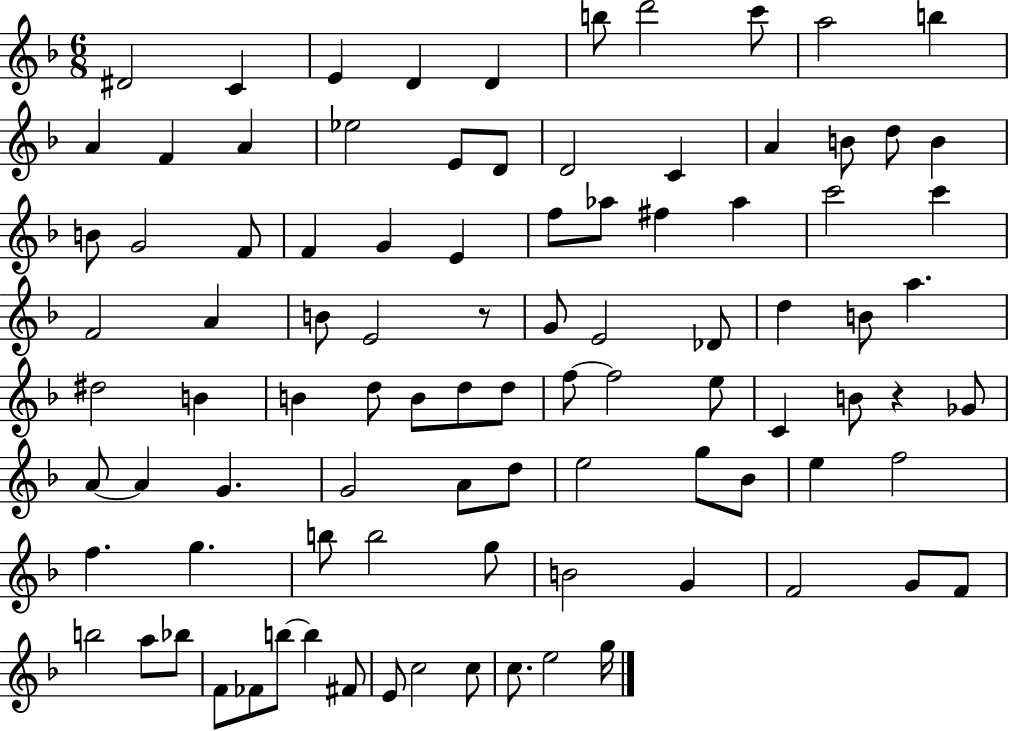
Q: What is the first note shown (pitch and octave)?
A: D#4